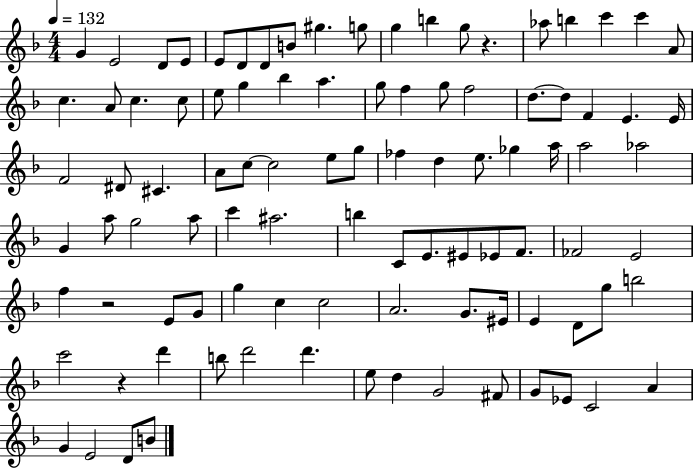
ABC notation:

X:1
T:
M:4/4
L:1/8
Q:1/4=132
K:F
G2 E4 D E | E D D =B ^g3 =g | g2 =b2 g z3 | _a =b2 c'2 c'2 =A |
c3 A c3 c | e g2 b2 a3 | g f2 g f4 | d3/2- d F2 E3 E/2 |
F4 ^D ^C3 | A c- c4 e g | _f2 d2 e3/2 _g2 a/2 | a4 _a4 |
G2 a g4 a | c'2 ^a6 | =b2 C E3/2 ^E _E F3/2 | _F4 E4 |
f2 z4 E G | g2 c2 c4 | A6 G3/2 ^E/2 | E2 D g =b4 |
c'4 z2 d'2 | =b d'4 d'3 | e d2 G4 ^F | G _E C4 A2 |
G2 E4 D =B |]